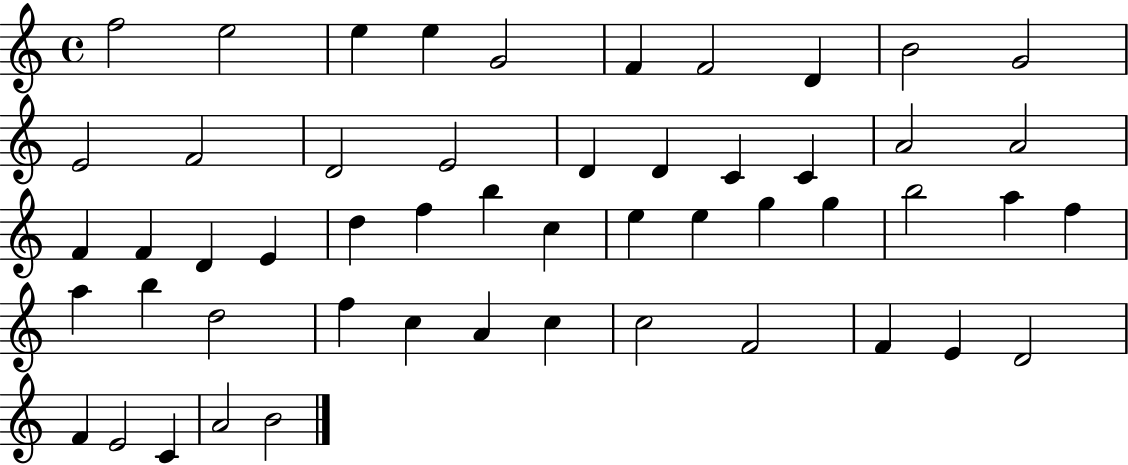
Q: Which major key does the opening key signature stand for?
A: C major